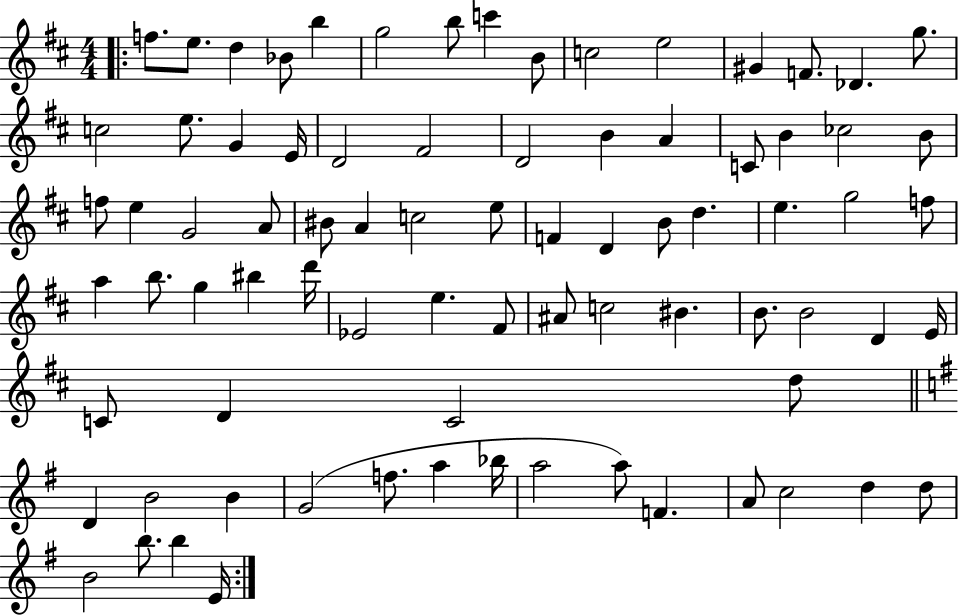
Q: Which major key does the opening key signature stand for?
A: D major